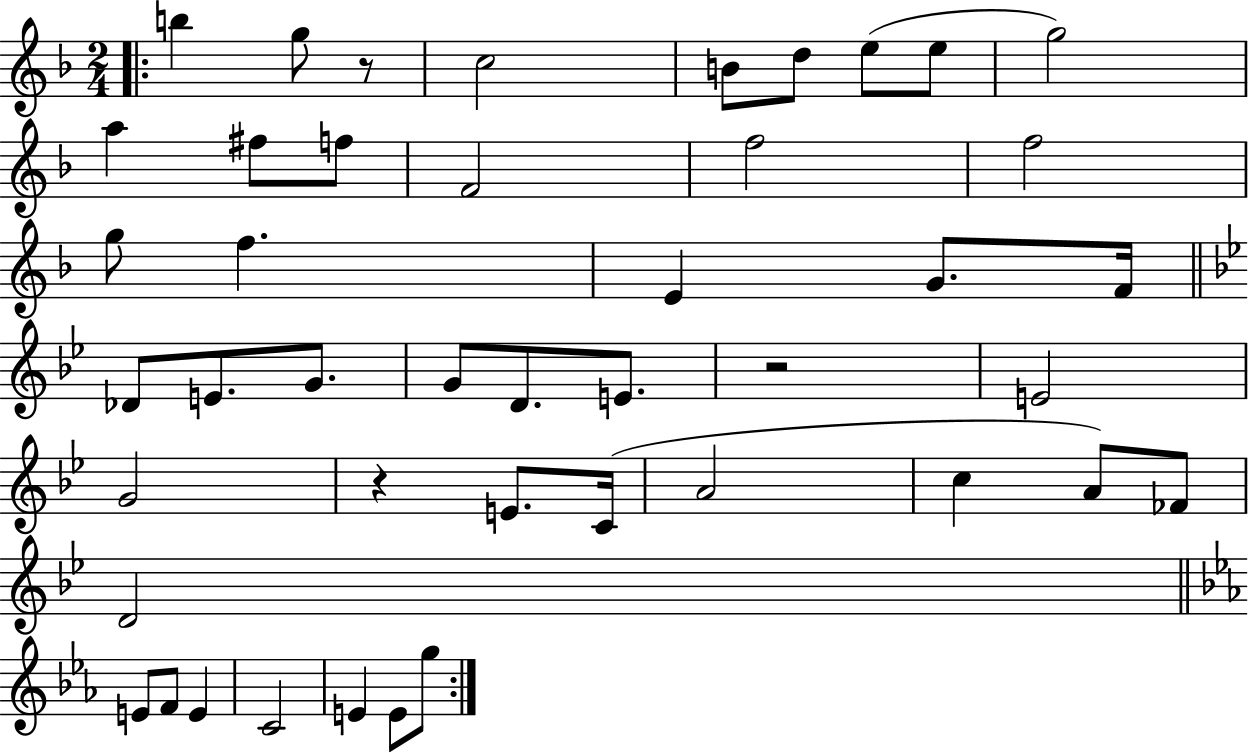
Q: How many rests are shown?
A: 3